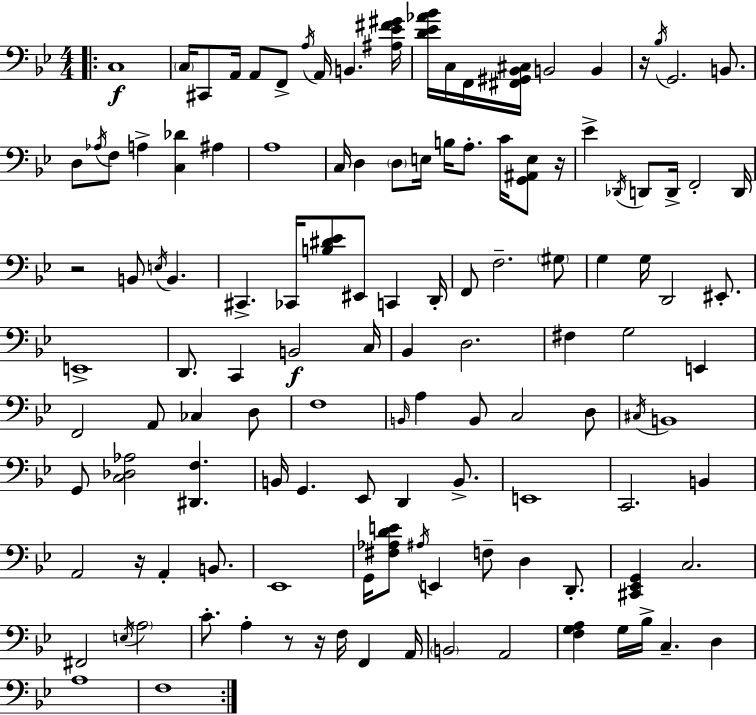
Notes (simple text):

C3/w C3/s C#2/e A2/s A2/e F2/e {A3/s} A2/s B2/q. [A#3,Eb4,F#4,G#4]/s [D4,Eb4,Ab4,Bb4]/s C3/s F2/s [F#2,G#2,Bb2,C#3]/s B2/h B2/q R/s {Bb3/s} G2/h. B2/e. D3/e {Ab3/s} F3/e A3/q [C3,Db4]/q A#3/q A3/w C3/s D3/q D3/e E3/s B3/s A3/e. C4/s [G2,A#2,E3]/e R/s Eb4/q {Db2/s} D2/e D2/s F2/h D2/s R/h B2/e {E3/s} B2/q. C#2/q. Cb2/s [B3,D#4,Eb4]/e E#2/e C2/q D2/s F2/e F3/h. G#3/e G3/q G3/s D2/h E#2/e. E2/w D2/e. C2/q B2/h C3/s Bb2/q D3/h. F#3/q G3/h E2/q F2/h A2/e Cb3/q D3/e F3/w {B2/s} A3/q B2/e C3/h D3/e {C#3/s} B2/w G2/e [C3,Db3,Ab3]/h [D#2,F3]/q. B2/s G2/q. Eb2/e D2/q B2/e. E2/w C2/h. B2/q A2/h R/s A2/q B2/e. Eb2/w G2/s [F#3,Ab3,D4,E4]/e {A#3/s} E2/q F3/e D3/q D2/e. [C#2,Eb2,G2]/q C3/h. F#2/h {E3/s} A3/h C4/e. A3/q R/e R/s F3/s F2/q A2/s B2/h A2/h [F3,G3,A3]/q G3/s Bb3/s C3/q. D3/q A3/w F3/w